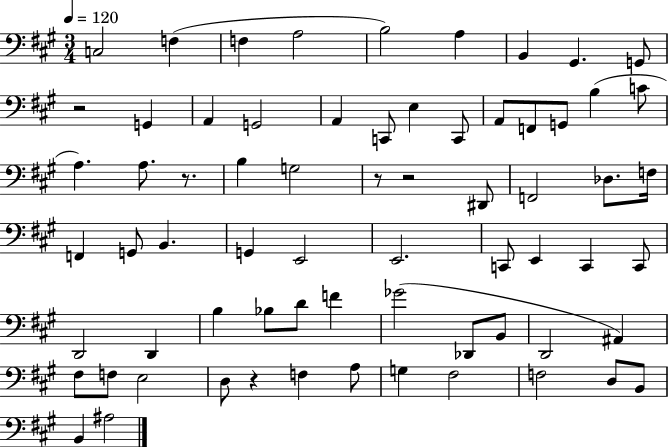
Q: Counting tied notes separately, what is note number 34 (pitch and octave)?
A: E2